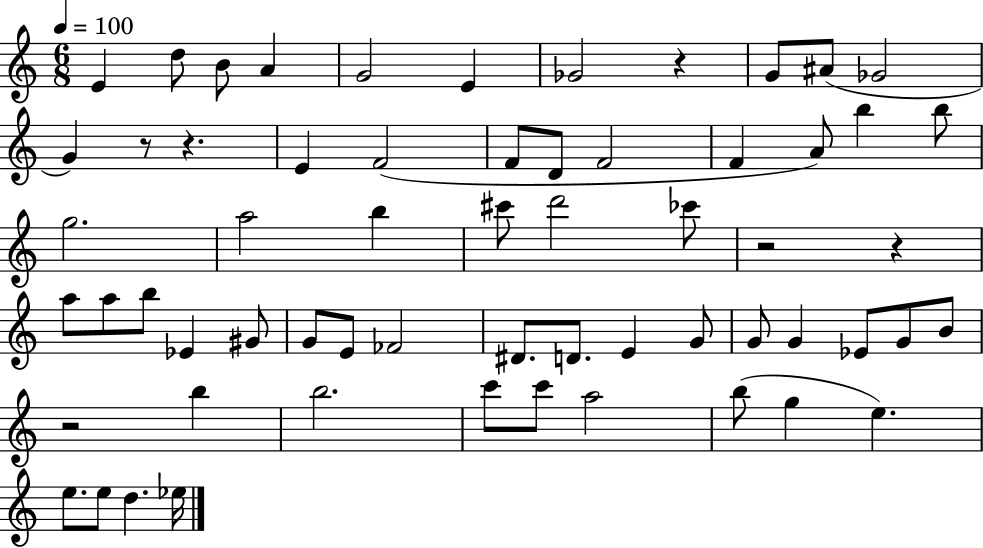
X:1
T:
M:6/8
L:1/8
Q:1/4=100
K:C
E2 d B A2 | G4 E2 | _G4 z2 | G (^A _G4 |
G2) z z3 | E2 (F4 | F D F4 | F2 A) b2 b |
g6 | a4 b2 | ^c' d'4 _c' | z4 z2 |
a a b _E2 ^G | G E _F4 | ^D3/2 =D3/2 E2 G | G G2 _E G B |
z4 b2 | b6 | c' c' a4 | (b g2 e3) |
e3/2 e d3 _e/2 |]